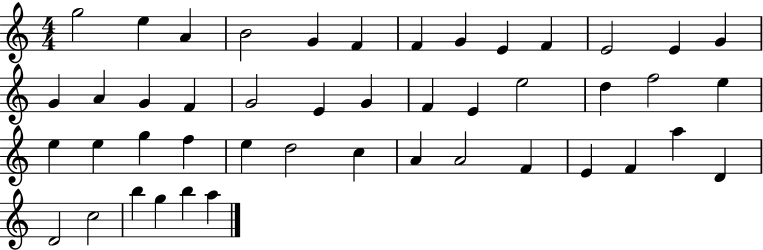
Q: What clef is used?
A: treble